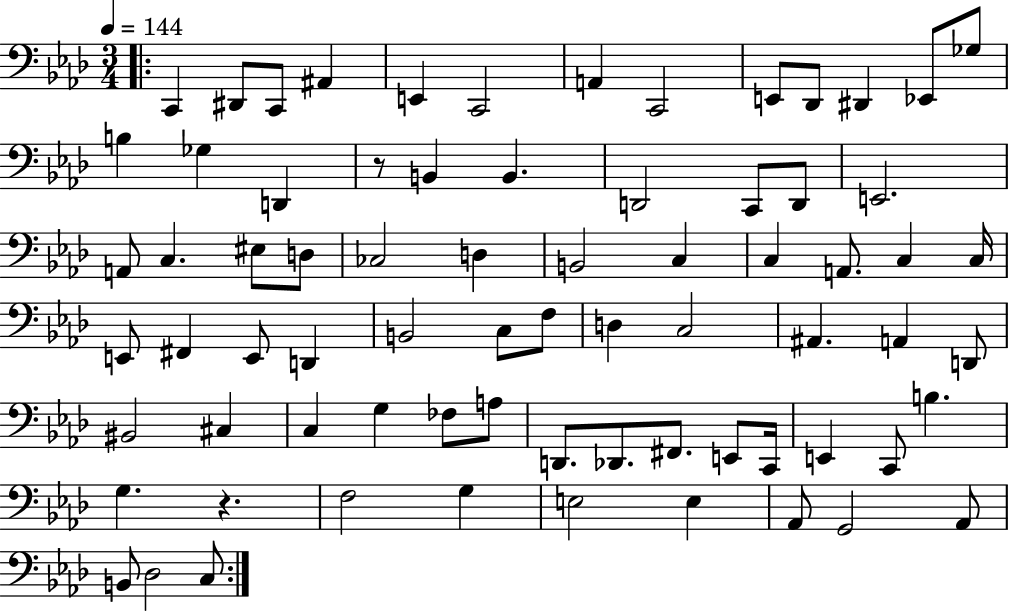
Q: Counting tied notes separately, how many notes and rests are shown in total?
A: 73